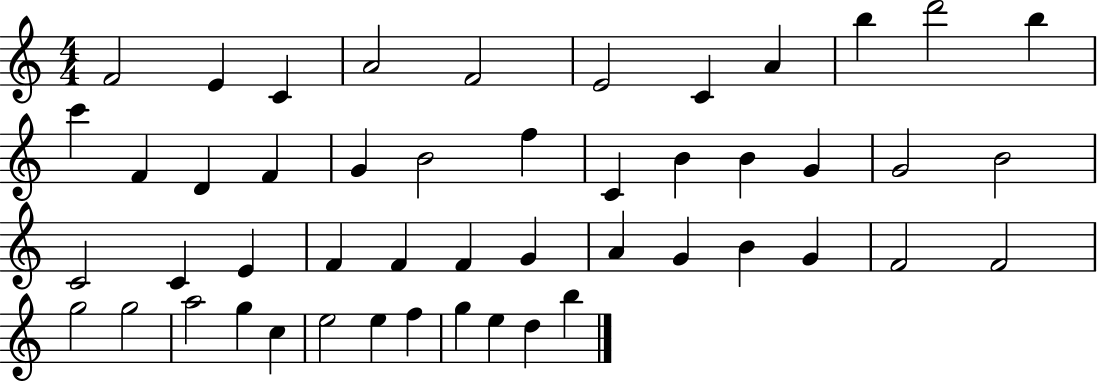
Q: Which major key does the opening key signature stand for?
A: C major